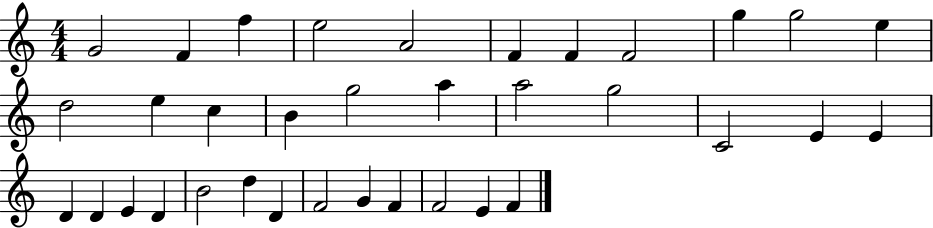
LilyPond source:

{
  \clef treble
  \numericTimeSignature
  \time 4/4
  \key c \major
  g'2 f'4 f''4 | e''2 a'2 | f'4 f'4 f'2 | g''4 g''2 e''4 | \break d''2 e''4 c''4 | b'4 g''2 a''4 | a''2 g''2 | c'2 e'4 e'4 | \break d'4 d'4 e'4 d'4 | b'2 d''4 d'4 | f'2 g'4 f'4 | f'2 e'4 f'4 | \break \bar "|."
}